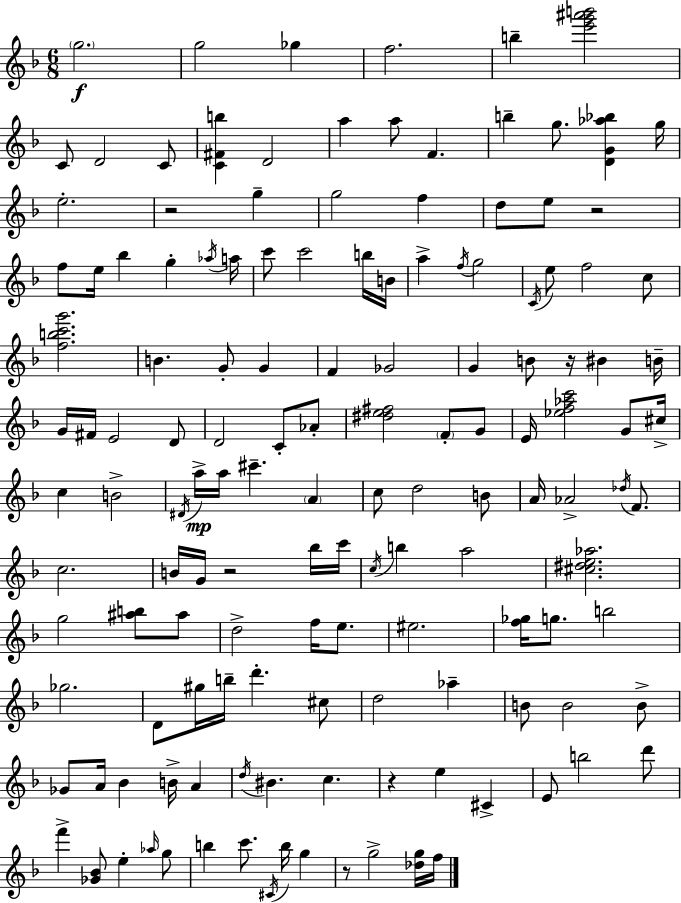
{
  \clef treble
  \numericTimeSignature
  \time 6/8
  \key f \major
  \parenthesize g''2.\f | g''2 ges''4 | f''2. | b''4-- <e''' g''' ais''' b'''>2 | \break c'8 d'2 c'8 | <c' fis' b''>4 d'2 | a''4 a''8 f'4. | b''4-- g''8. <d' g' aes'' bes''>4 g''16 | \break e''2.-. | r2 g''4-- | g''2 f''4 | d''8 e''8 r2 | \break f''8 e''16 bes''4 g''4-. \acciaccatura { aes''16 } a''16 | c'''8 c'''2 b''16 b'16 | a''4-> \acciaccatura { f''16 } g''2 | \acciaccatura { c'16 } e''8 f''2 c''8 | \break <f'' b'' c''' g'''>2. | b'4. g'8-. g'4 | f'4 ges'2 | g'4 b'8 r16 bis'4 b'16-- | \break g'16 fis'16 e'2 d'8 | d'2 c'8-. aes'8-. | <dis'' e'' fis''>2 \parenthesize f'8-. g'8 | e'16 <ees'' f'' aes'' c'''>2 g'8 cis''16-> | \break c''4 b'2-> | \acciaccatura { dis'16 }\mp a''16-> a''16 cis'''4.-- \parenthesize a'4 | c''8 d''2 b'8 | a'16 aes'2-> \acciaccatura { des''16 } f'8. | \break c''2. | b'16 g'16 r2 bes''16 c'''16 | \acciaccatura { c''16 } b''4 a''2 | <cis'' dis'' e'' aes''>2. | \break g''2 <ais'' b''>8 ais''8 | d''2-> f''16 e''8. | eis''2. | <f'' ges''>16 g''8. b''2 | \break ges''2. | d'8 gis''16 b''16-- d'''4.-. cis''8 | d''2 aes''4-- | b'8 b'2 b'8-> | \break ges'8 a'16 bes'4 b'16-> a'4 | \acciaccatura { d''16 } bis'4. c''4. | r4 e''4 cis'4-> | e'8 b''2 d'''8 | \break f'''4-> <ges' bes'>8 e''4-. \grace { aes''16 } g''8 | b''4 c'''8. \acciaccatura { cis'16 } b''16 g''4 | r8 g''2-> <des'' g''>16 f''16 | \bar "|."
}